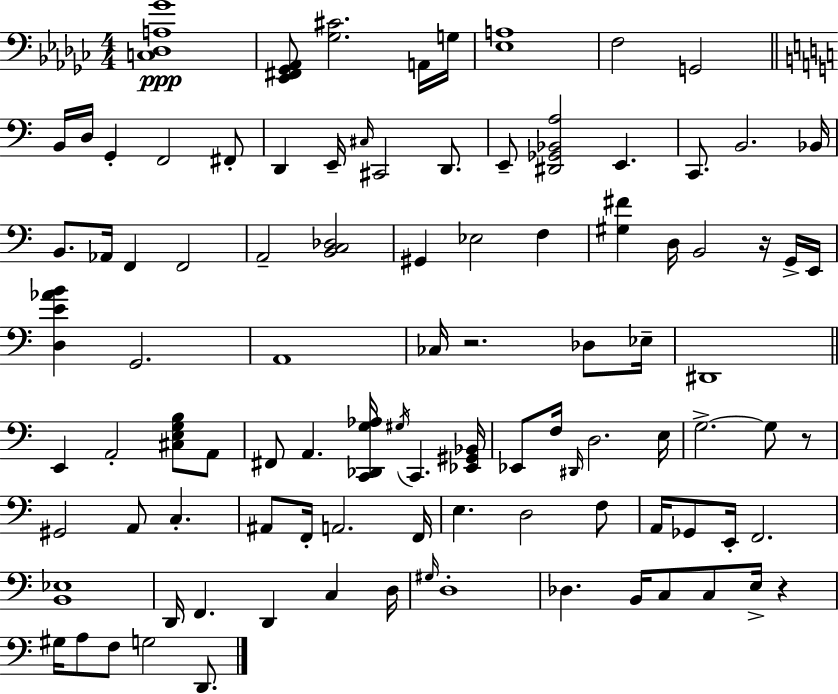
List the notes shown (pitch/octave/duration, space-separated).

[C3,Db3,A3,Gb4]/w [Eb2,F#2,Gb2,Ab2]/e [Gb3,C#4]/h. A2/s G3/s [Eb3,A3]/w F3/h G2/h B2/s D3/s G2/q F2/h F#2/e D2/q E2/s {C#3/s} C#2/h D2/e. E2/e [D#2,Gb2,Bb2,A3]/h E2/q. C2/e. B2/h. Bb2/s B2/e. Ab2/s F2/q F2/h A2/h [B2,C3,Db3]/h G#2/q Eb3/h F3/q [G#3,F#4]/q D3/s B2/h R/s G2/s E2/s [D3,E4,Ab4,B4]/q G2/h. A2/w Cb3/s R/h. Db3/e Eb3/s D#2/w E2/q A2/h [C#3,E3,G3,B3]/e A2/e F#2/e A2/q. [C2,Db2,G3,Ab3]/s {G#3/s} C2/q. [Eb2,G#2,Bb2]/s Eb2/e F3/s {D#2/s} D3/h. E3/s G3/h. G3/e R/e G#2/h A2/e C3/q. A#2/e F2/s A2/h. F2/s E3/q. D3/h F3/e A2/s Gb2/e E2/s F2/h. [B2,Eb3]/w D2/s F2/q. D2/q C3/q D3/s {G#3/s} D3/w Db3/q. B2/s C3/e C3/e E3/s R/q G#3/s A3/e F3/e G3/h D2/e.